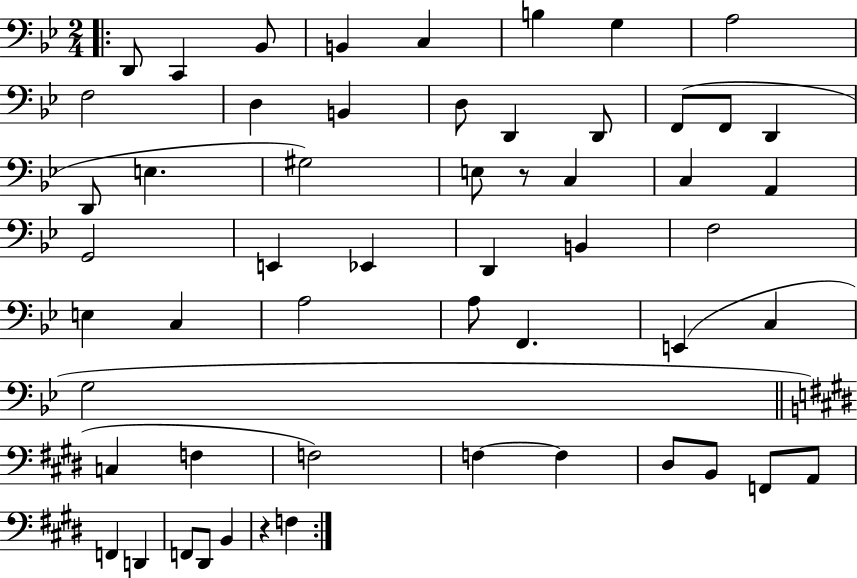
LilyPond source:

{
  \clef bass
  \numericTimeSignature
  \time 2/4
  \key bes \major
  \repeat volta 2 { \bar ".|:" d,8 c,4 bes,8 | b,4 c4 | b4 g4 | a2 | \break f2 | d4 b,4 | d8 d,4 d,8 | f,8( f,8 d,4 | \break d,8 e4. | gis2) | e8 r8 c4 | c4 a,4 | \break g,2 | e,4 ees,4 | d,4 b,4 | f2 | \break e4 c4 | a2 | a8 f,4. | e,4( c4 | \break g2 | \bar "||" \break \key e \major c4 f4 | f2) | f4~ f4 | dis8 b,8 f,8 a,8 | \break f,4 d,4 | f,8 dis,8 b,4 | r4 f4 | }
}